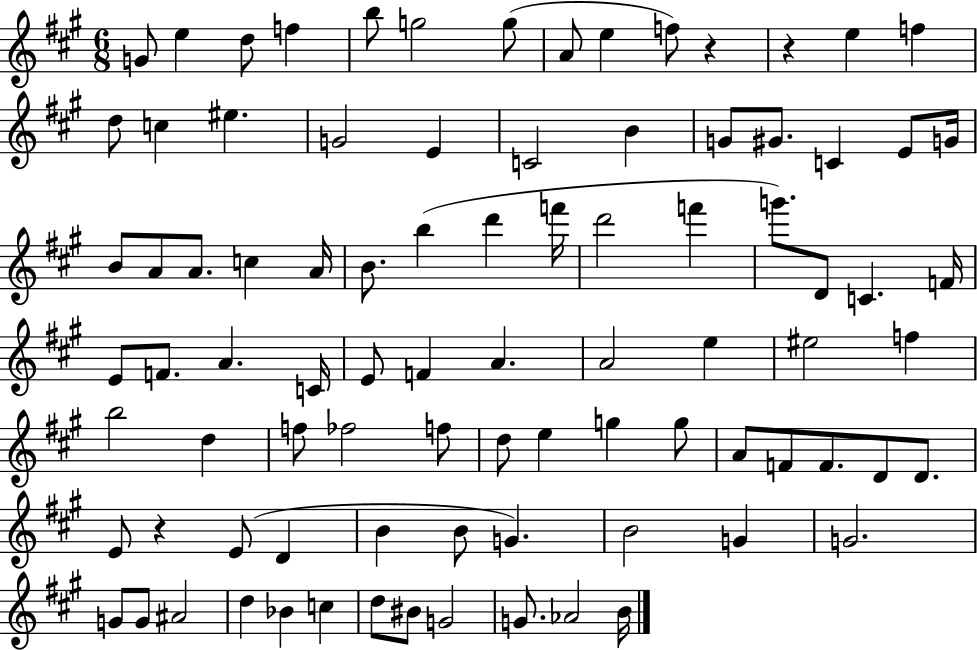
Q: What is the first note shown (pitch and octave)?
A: G4